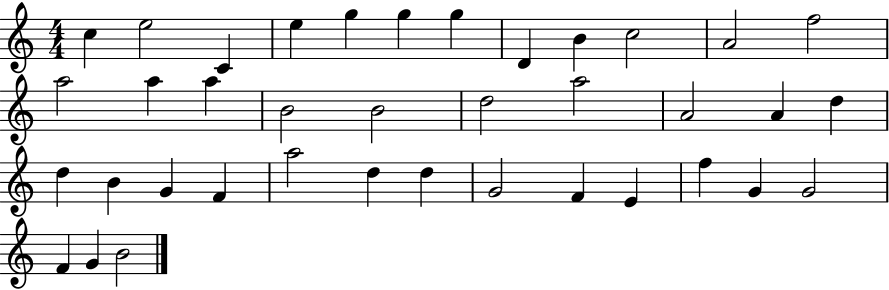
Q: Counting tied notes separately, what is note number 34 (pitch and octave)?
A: G4